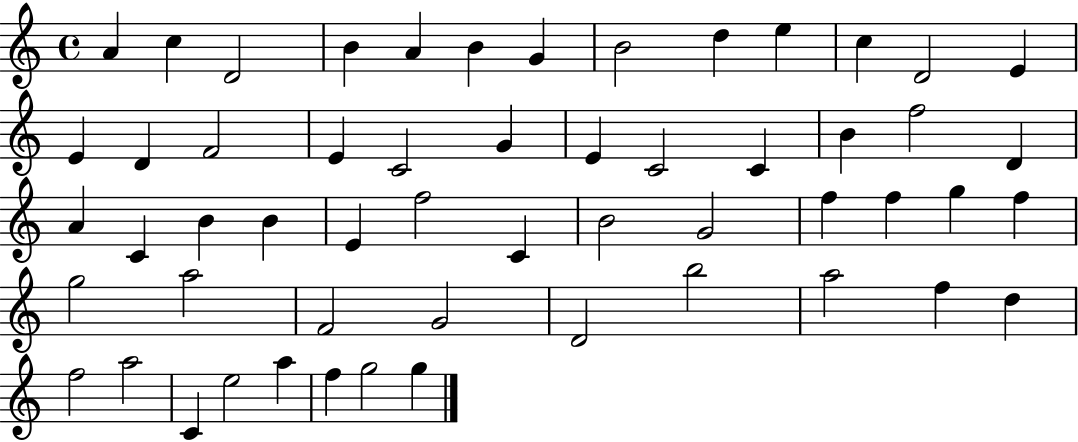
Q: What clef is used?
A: treble